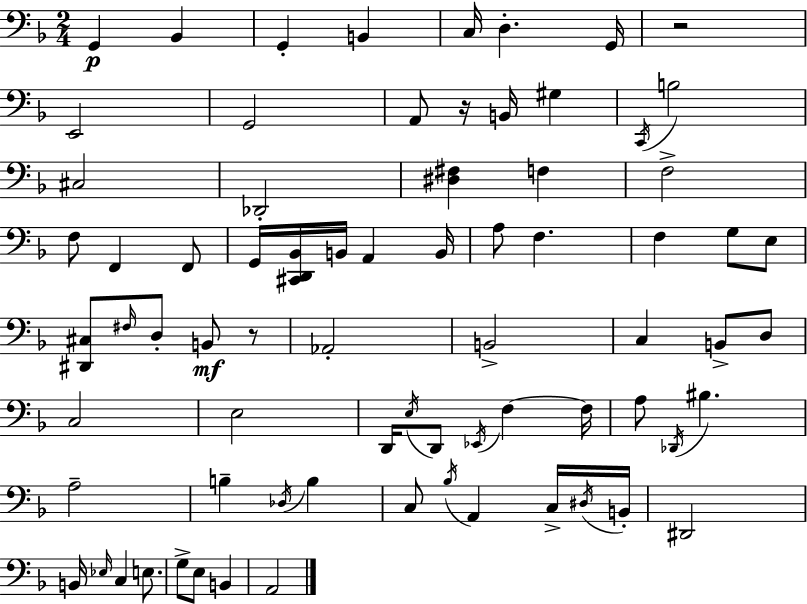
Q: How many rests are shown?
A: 3